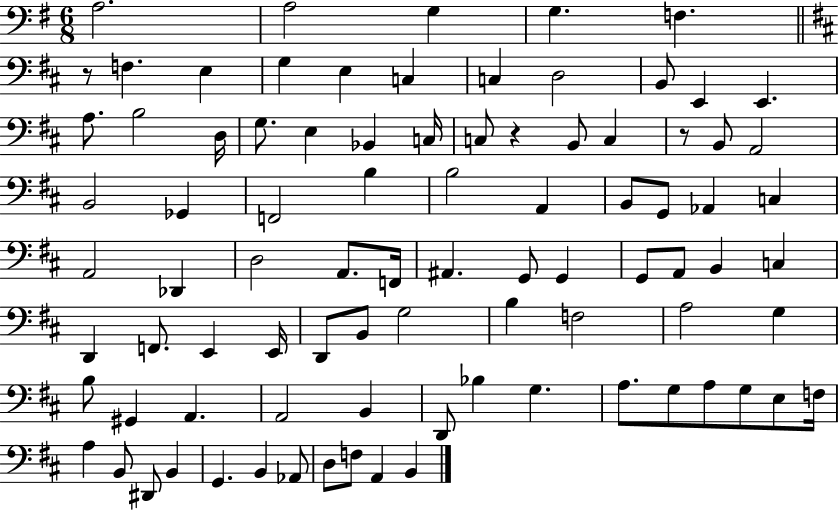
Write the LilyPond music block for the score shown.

{
  \clef bass
  \numericTimeSignature
  \time 6/8
  \key g \major
  a2. | a2 g4 | g4. f4. | \bar "||" \break \key d \major r8 f4. e4 | g4 e4 c4 | c4 d2 | b,8 e,4 e,4. | \break a8. b2 d16 | g8. e4 bes,4 c16 | c8 r4 b,8 c4 | r8 b,8 a,2 | \break b,2 ges,4 | f,2 b4 | b2 a,4 | b,8 g,8 aes,4 c4 | \break a,2 des,4 | d2 a,8. f,16 | ais,4. g,8 g,4 | g,8 a,8 b,4 c4 | \break d,4 f,8. e,4 e,16 | d,8 b,8 g2 | b4 f2 | a2 g4 | \break b8 gis,4 a,4. | a,2 b,4 | d,8 bes4 g4. | a8. g8 a8 g8 e8 f16 | \break a4 b,8 dis,8 b,4 | g,4. b,4 aes,8 | d8 f8 a,4 b,4 | \bar "|."
}